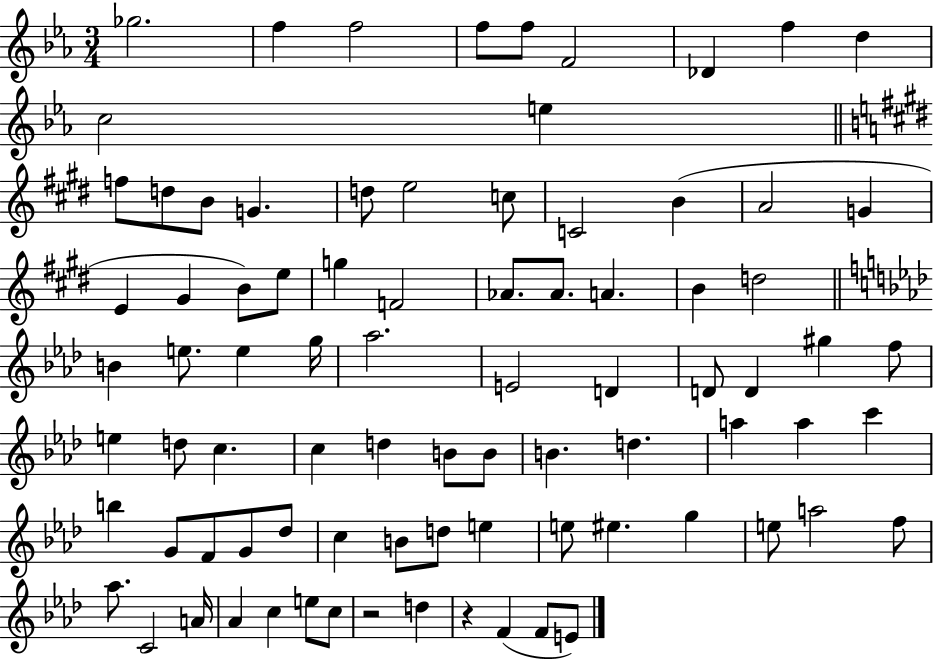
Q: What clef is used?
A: treble